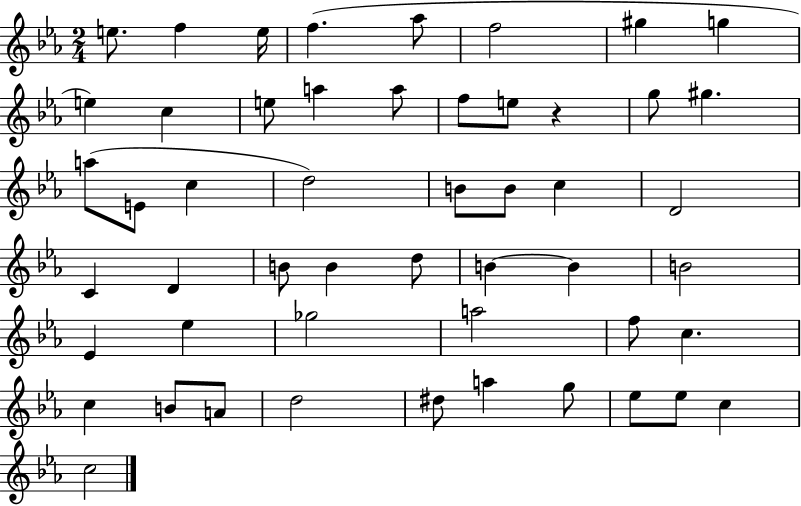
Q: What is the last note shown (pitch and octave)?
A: C5